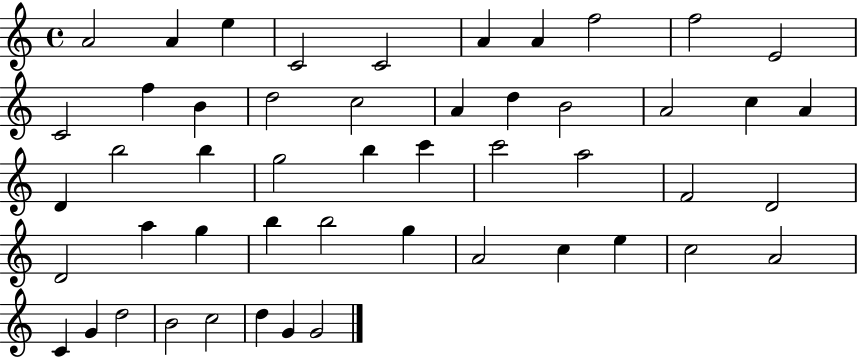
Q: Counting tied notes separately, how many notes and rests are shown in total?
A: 50